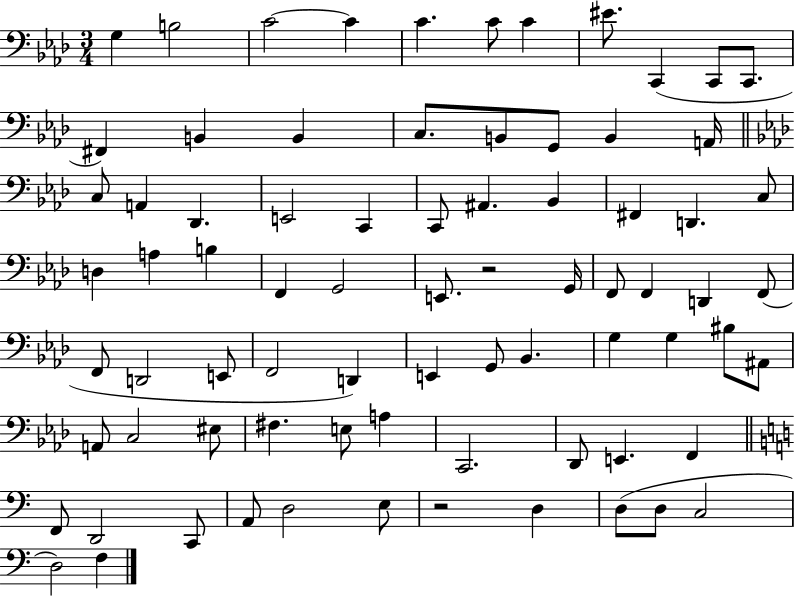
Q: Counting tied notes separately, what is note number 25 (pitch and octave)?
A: C2